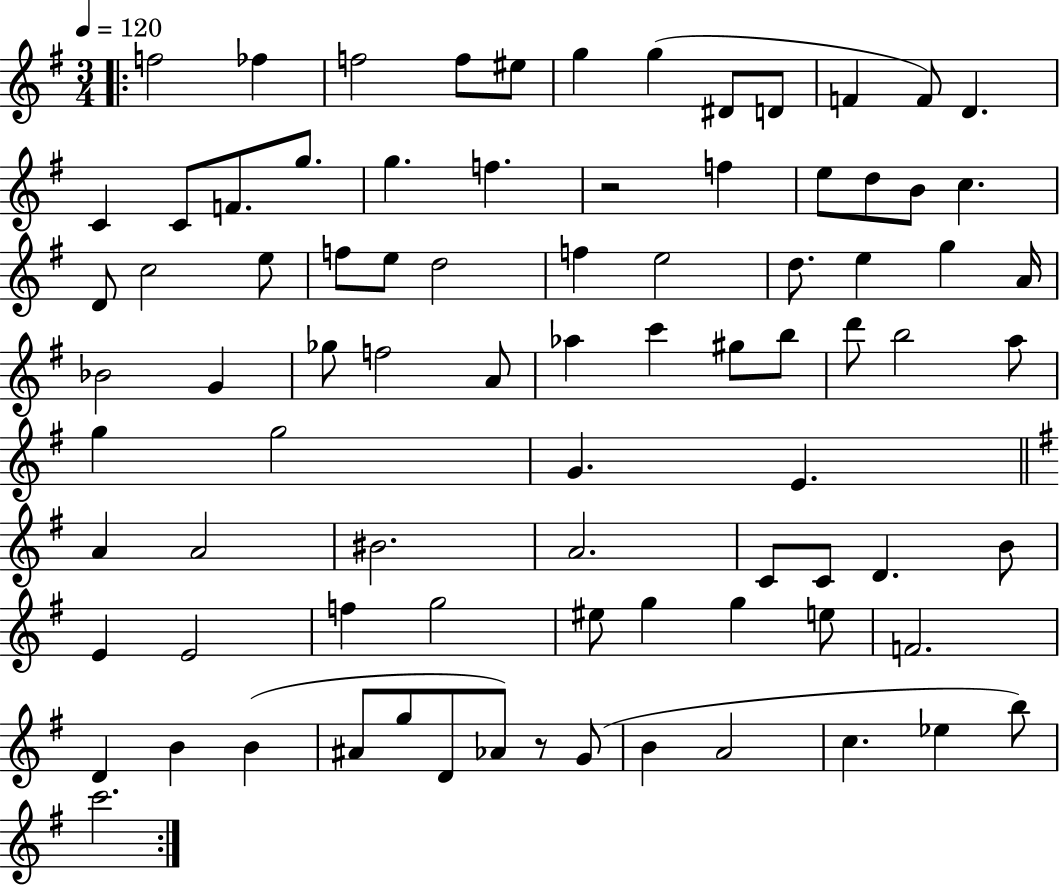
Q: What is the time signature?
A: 3/4